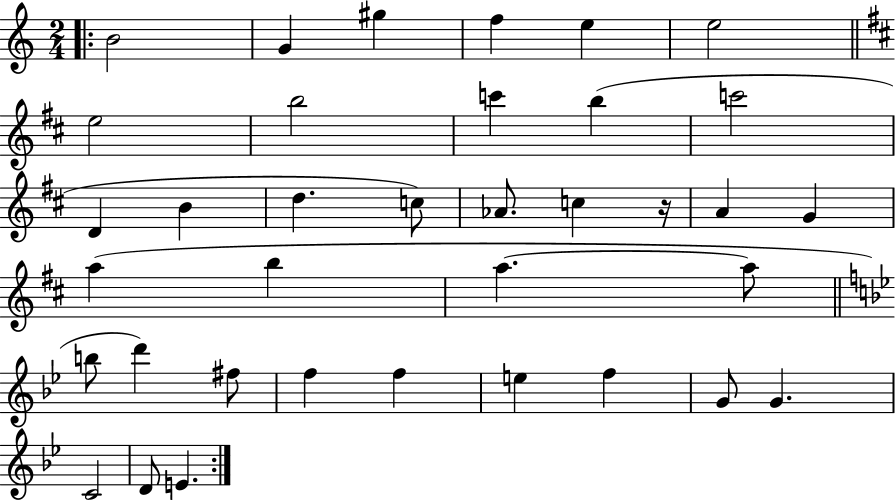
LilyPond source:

{
  \clef treble
  \numericTimeSignature
  \time 2/4
  \key c \major
  \repeat volta 2 { \bar ".|:" b'2 | g'4 gis''4 | f''4 e''4 | e''2 | \break \bar "||" \break \key d \major e''2 | b''2 | c'''4 b''4( | c'''2 | \break d'4 b'4 | d''4. c''8) | aes'8. c''4 r16 | a'4 g'4 | \break a''4( b''4 | a''4.~ a''8 | \bar "||" \break \key bes \major b''8 d'''4) fis''8 | f''4 f''4 | e''4 f''4 | g'8 g'4. | \break c'2 | d'8 e'4. | }
}